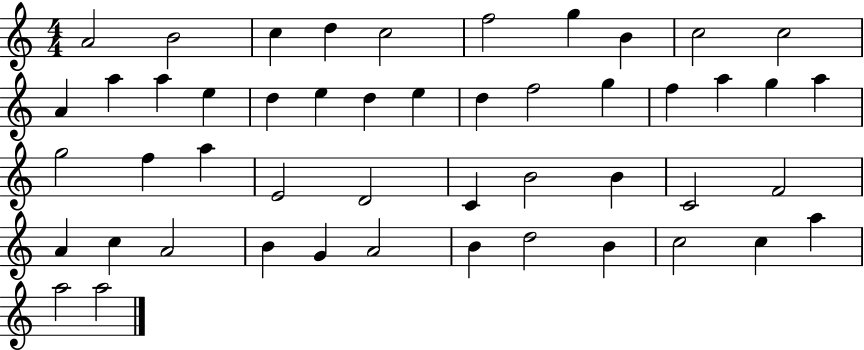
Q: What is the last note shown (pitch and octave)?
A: A5